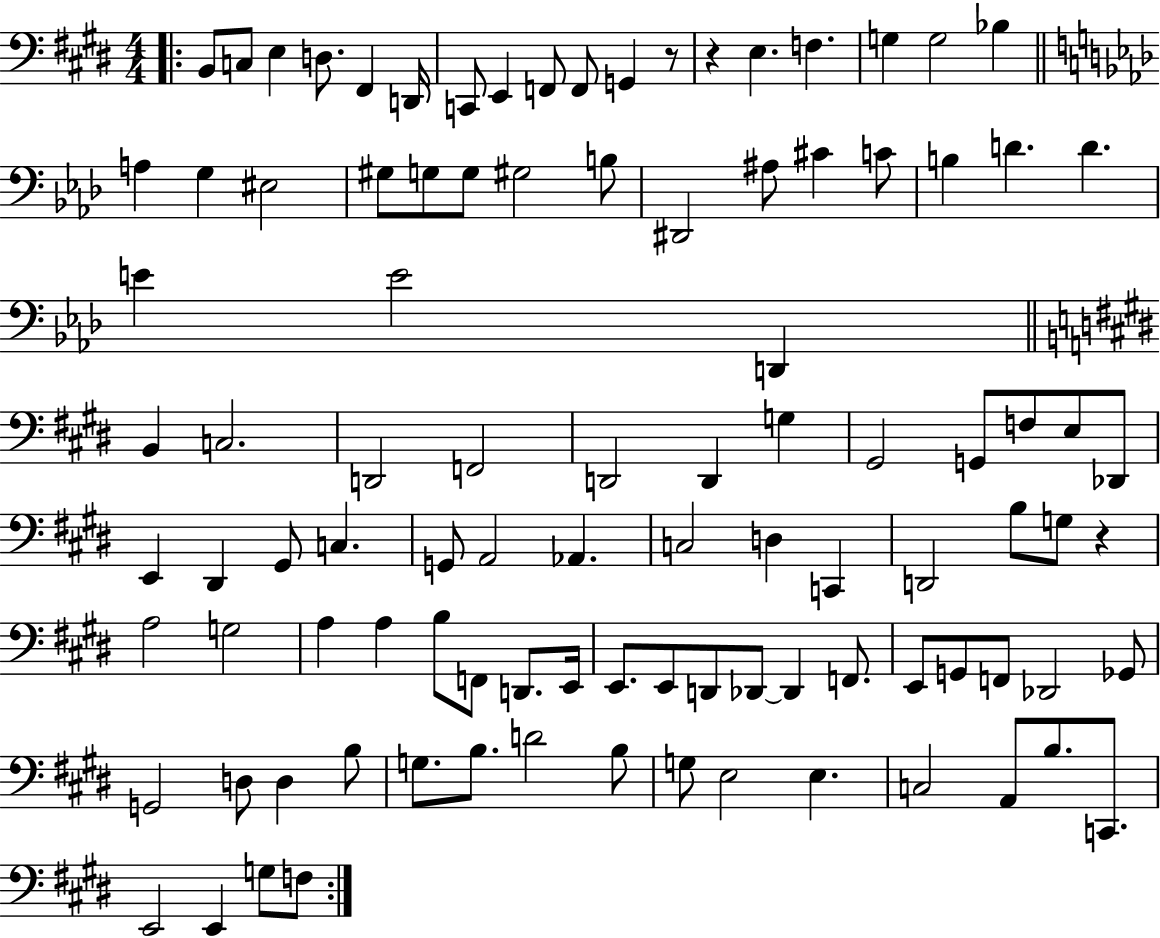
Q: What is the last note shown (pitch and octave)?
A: F3